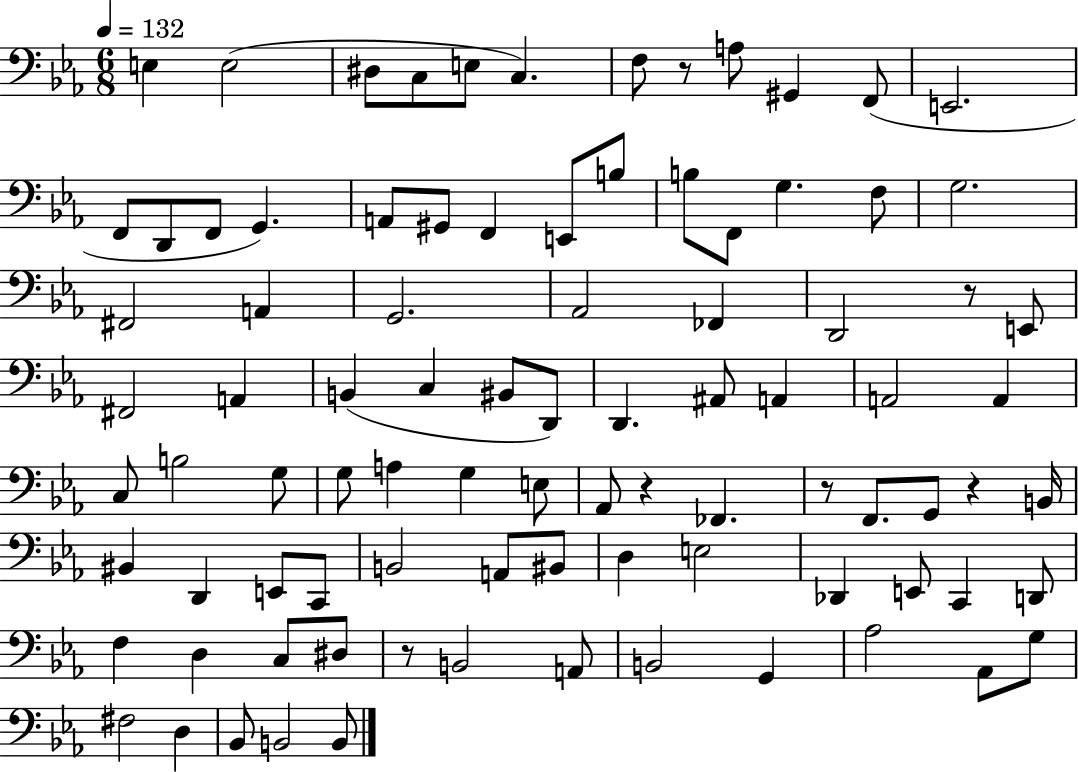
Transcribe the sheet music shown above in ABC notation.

X:1
T:
M:6/8
L:1/8
Q:1/4=132
K:Eb clef=bass
=E,2 (=E,4 | ^D, C, =E, C,3) | F, z =A, ^G,,2 (F,, | =E,,6 |
F,, D,, F,, G,,3) | =A,, ^G,, F,,2 =E,, =B, | =B, F,, G,3 F, | G,6 |
^F,,4 =A,,2 | G,,6 | A,,4 _F,,2 | D,,4 z =E,, |
^F,,4 =A,,2 | (=B,,2 C,2 ^B,, D,,) | D,,3 ^A,, =A,,2 | =A,,4 =A,,2 |
C, =B,4 G, | G, =A,2 G,2 =E, | A,, z2 _F,,3 | z F,,3/2 G,, z2 =B,,/2 |
^B,,2 D,,2 =E,, C,, | =B,,4 =A,, ^B,, | D,2 =E,4 | _D,,2 =E,, C,,2 =D,, |
F,2 D,2 C, ^D, | z =B,,4 =A,, | =B,,4 G,,2 | A,4 A,, G, |
^F,4 D,2 | B,, =B,,4 =B,, |]